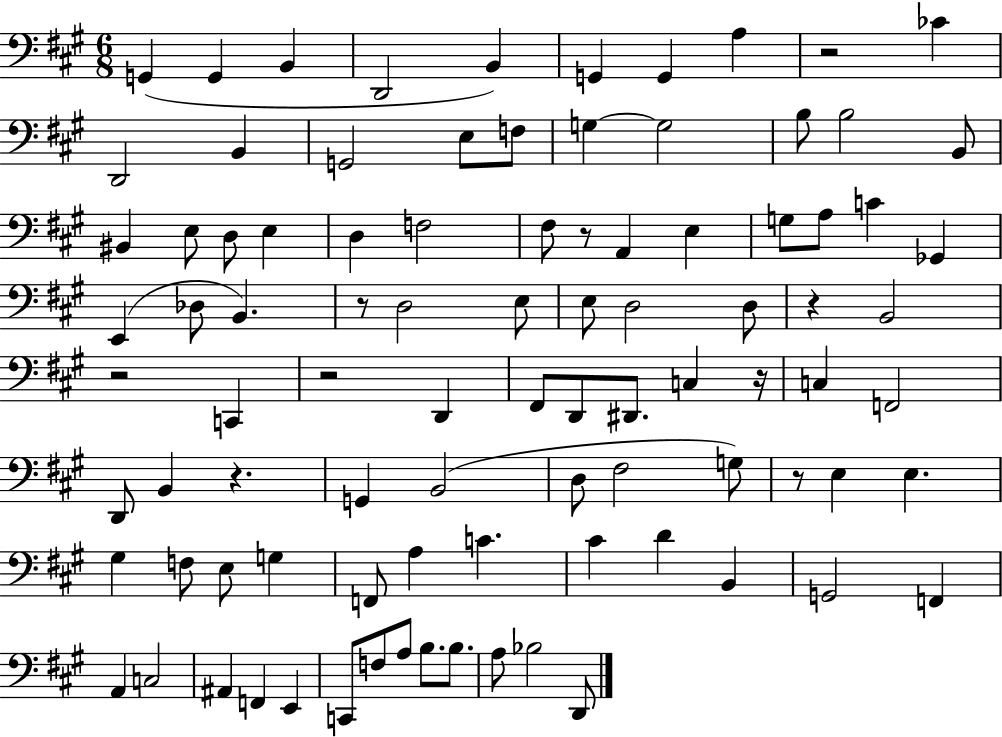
X:1
T:
M:6/8
L:1/8
K:A clef=bass
(=G,,2 =G,,2 B,,2 | D,,4 B,,2) | =G,,2 =G,,2 A,2 | z4 _C2 |
D,,4 B,,2 | =G,,4 E, =F, | =G,2- =G,4 | B, B,4 B,, |
^B,,2 E, D, E,2 | D,2 =F,4 | F, z A,,2 E,2 | =G, A, =C2 _G,,2 |
(E,,2 _D, B,,3) | z D,4 E, | E, D,4 D, | z2 B,,4 |
z4 =C,,2 | z4 D,,2 | F,, D,, ^D,,3/2 =C,2 z/2 | =C,2 =F,,4 |
D,, B,,2 z3 | =G,,2 (B,,4 | D, F,4 =G,) | z E,2 E,3 |
G,2 =F, E, =G,2 | =F,, A,2 =C3 | C2 D2 B,,2 | =G,,4 =F,,2 |
A,,2 =C,4 | ^A,,2 =F,,2 E,,2 | =C,, =F, A, B,3/2 B,3/2 | A, _B,4 D,, |]